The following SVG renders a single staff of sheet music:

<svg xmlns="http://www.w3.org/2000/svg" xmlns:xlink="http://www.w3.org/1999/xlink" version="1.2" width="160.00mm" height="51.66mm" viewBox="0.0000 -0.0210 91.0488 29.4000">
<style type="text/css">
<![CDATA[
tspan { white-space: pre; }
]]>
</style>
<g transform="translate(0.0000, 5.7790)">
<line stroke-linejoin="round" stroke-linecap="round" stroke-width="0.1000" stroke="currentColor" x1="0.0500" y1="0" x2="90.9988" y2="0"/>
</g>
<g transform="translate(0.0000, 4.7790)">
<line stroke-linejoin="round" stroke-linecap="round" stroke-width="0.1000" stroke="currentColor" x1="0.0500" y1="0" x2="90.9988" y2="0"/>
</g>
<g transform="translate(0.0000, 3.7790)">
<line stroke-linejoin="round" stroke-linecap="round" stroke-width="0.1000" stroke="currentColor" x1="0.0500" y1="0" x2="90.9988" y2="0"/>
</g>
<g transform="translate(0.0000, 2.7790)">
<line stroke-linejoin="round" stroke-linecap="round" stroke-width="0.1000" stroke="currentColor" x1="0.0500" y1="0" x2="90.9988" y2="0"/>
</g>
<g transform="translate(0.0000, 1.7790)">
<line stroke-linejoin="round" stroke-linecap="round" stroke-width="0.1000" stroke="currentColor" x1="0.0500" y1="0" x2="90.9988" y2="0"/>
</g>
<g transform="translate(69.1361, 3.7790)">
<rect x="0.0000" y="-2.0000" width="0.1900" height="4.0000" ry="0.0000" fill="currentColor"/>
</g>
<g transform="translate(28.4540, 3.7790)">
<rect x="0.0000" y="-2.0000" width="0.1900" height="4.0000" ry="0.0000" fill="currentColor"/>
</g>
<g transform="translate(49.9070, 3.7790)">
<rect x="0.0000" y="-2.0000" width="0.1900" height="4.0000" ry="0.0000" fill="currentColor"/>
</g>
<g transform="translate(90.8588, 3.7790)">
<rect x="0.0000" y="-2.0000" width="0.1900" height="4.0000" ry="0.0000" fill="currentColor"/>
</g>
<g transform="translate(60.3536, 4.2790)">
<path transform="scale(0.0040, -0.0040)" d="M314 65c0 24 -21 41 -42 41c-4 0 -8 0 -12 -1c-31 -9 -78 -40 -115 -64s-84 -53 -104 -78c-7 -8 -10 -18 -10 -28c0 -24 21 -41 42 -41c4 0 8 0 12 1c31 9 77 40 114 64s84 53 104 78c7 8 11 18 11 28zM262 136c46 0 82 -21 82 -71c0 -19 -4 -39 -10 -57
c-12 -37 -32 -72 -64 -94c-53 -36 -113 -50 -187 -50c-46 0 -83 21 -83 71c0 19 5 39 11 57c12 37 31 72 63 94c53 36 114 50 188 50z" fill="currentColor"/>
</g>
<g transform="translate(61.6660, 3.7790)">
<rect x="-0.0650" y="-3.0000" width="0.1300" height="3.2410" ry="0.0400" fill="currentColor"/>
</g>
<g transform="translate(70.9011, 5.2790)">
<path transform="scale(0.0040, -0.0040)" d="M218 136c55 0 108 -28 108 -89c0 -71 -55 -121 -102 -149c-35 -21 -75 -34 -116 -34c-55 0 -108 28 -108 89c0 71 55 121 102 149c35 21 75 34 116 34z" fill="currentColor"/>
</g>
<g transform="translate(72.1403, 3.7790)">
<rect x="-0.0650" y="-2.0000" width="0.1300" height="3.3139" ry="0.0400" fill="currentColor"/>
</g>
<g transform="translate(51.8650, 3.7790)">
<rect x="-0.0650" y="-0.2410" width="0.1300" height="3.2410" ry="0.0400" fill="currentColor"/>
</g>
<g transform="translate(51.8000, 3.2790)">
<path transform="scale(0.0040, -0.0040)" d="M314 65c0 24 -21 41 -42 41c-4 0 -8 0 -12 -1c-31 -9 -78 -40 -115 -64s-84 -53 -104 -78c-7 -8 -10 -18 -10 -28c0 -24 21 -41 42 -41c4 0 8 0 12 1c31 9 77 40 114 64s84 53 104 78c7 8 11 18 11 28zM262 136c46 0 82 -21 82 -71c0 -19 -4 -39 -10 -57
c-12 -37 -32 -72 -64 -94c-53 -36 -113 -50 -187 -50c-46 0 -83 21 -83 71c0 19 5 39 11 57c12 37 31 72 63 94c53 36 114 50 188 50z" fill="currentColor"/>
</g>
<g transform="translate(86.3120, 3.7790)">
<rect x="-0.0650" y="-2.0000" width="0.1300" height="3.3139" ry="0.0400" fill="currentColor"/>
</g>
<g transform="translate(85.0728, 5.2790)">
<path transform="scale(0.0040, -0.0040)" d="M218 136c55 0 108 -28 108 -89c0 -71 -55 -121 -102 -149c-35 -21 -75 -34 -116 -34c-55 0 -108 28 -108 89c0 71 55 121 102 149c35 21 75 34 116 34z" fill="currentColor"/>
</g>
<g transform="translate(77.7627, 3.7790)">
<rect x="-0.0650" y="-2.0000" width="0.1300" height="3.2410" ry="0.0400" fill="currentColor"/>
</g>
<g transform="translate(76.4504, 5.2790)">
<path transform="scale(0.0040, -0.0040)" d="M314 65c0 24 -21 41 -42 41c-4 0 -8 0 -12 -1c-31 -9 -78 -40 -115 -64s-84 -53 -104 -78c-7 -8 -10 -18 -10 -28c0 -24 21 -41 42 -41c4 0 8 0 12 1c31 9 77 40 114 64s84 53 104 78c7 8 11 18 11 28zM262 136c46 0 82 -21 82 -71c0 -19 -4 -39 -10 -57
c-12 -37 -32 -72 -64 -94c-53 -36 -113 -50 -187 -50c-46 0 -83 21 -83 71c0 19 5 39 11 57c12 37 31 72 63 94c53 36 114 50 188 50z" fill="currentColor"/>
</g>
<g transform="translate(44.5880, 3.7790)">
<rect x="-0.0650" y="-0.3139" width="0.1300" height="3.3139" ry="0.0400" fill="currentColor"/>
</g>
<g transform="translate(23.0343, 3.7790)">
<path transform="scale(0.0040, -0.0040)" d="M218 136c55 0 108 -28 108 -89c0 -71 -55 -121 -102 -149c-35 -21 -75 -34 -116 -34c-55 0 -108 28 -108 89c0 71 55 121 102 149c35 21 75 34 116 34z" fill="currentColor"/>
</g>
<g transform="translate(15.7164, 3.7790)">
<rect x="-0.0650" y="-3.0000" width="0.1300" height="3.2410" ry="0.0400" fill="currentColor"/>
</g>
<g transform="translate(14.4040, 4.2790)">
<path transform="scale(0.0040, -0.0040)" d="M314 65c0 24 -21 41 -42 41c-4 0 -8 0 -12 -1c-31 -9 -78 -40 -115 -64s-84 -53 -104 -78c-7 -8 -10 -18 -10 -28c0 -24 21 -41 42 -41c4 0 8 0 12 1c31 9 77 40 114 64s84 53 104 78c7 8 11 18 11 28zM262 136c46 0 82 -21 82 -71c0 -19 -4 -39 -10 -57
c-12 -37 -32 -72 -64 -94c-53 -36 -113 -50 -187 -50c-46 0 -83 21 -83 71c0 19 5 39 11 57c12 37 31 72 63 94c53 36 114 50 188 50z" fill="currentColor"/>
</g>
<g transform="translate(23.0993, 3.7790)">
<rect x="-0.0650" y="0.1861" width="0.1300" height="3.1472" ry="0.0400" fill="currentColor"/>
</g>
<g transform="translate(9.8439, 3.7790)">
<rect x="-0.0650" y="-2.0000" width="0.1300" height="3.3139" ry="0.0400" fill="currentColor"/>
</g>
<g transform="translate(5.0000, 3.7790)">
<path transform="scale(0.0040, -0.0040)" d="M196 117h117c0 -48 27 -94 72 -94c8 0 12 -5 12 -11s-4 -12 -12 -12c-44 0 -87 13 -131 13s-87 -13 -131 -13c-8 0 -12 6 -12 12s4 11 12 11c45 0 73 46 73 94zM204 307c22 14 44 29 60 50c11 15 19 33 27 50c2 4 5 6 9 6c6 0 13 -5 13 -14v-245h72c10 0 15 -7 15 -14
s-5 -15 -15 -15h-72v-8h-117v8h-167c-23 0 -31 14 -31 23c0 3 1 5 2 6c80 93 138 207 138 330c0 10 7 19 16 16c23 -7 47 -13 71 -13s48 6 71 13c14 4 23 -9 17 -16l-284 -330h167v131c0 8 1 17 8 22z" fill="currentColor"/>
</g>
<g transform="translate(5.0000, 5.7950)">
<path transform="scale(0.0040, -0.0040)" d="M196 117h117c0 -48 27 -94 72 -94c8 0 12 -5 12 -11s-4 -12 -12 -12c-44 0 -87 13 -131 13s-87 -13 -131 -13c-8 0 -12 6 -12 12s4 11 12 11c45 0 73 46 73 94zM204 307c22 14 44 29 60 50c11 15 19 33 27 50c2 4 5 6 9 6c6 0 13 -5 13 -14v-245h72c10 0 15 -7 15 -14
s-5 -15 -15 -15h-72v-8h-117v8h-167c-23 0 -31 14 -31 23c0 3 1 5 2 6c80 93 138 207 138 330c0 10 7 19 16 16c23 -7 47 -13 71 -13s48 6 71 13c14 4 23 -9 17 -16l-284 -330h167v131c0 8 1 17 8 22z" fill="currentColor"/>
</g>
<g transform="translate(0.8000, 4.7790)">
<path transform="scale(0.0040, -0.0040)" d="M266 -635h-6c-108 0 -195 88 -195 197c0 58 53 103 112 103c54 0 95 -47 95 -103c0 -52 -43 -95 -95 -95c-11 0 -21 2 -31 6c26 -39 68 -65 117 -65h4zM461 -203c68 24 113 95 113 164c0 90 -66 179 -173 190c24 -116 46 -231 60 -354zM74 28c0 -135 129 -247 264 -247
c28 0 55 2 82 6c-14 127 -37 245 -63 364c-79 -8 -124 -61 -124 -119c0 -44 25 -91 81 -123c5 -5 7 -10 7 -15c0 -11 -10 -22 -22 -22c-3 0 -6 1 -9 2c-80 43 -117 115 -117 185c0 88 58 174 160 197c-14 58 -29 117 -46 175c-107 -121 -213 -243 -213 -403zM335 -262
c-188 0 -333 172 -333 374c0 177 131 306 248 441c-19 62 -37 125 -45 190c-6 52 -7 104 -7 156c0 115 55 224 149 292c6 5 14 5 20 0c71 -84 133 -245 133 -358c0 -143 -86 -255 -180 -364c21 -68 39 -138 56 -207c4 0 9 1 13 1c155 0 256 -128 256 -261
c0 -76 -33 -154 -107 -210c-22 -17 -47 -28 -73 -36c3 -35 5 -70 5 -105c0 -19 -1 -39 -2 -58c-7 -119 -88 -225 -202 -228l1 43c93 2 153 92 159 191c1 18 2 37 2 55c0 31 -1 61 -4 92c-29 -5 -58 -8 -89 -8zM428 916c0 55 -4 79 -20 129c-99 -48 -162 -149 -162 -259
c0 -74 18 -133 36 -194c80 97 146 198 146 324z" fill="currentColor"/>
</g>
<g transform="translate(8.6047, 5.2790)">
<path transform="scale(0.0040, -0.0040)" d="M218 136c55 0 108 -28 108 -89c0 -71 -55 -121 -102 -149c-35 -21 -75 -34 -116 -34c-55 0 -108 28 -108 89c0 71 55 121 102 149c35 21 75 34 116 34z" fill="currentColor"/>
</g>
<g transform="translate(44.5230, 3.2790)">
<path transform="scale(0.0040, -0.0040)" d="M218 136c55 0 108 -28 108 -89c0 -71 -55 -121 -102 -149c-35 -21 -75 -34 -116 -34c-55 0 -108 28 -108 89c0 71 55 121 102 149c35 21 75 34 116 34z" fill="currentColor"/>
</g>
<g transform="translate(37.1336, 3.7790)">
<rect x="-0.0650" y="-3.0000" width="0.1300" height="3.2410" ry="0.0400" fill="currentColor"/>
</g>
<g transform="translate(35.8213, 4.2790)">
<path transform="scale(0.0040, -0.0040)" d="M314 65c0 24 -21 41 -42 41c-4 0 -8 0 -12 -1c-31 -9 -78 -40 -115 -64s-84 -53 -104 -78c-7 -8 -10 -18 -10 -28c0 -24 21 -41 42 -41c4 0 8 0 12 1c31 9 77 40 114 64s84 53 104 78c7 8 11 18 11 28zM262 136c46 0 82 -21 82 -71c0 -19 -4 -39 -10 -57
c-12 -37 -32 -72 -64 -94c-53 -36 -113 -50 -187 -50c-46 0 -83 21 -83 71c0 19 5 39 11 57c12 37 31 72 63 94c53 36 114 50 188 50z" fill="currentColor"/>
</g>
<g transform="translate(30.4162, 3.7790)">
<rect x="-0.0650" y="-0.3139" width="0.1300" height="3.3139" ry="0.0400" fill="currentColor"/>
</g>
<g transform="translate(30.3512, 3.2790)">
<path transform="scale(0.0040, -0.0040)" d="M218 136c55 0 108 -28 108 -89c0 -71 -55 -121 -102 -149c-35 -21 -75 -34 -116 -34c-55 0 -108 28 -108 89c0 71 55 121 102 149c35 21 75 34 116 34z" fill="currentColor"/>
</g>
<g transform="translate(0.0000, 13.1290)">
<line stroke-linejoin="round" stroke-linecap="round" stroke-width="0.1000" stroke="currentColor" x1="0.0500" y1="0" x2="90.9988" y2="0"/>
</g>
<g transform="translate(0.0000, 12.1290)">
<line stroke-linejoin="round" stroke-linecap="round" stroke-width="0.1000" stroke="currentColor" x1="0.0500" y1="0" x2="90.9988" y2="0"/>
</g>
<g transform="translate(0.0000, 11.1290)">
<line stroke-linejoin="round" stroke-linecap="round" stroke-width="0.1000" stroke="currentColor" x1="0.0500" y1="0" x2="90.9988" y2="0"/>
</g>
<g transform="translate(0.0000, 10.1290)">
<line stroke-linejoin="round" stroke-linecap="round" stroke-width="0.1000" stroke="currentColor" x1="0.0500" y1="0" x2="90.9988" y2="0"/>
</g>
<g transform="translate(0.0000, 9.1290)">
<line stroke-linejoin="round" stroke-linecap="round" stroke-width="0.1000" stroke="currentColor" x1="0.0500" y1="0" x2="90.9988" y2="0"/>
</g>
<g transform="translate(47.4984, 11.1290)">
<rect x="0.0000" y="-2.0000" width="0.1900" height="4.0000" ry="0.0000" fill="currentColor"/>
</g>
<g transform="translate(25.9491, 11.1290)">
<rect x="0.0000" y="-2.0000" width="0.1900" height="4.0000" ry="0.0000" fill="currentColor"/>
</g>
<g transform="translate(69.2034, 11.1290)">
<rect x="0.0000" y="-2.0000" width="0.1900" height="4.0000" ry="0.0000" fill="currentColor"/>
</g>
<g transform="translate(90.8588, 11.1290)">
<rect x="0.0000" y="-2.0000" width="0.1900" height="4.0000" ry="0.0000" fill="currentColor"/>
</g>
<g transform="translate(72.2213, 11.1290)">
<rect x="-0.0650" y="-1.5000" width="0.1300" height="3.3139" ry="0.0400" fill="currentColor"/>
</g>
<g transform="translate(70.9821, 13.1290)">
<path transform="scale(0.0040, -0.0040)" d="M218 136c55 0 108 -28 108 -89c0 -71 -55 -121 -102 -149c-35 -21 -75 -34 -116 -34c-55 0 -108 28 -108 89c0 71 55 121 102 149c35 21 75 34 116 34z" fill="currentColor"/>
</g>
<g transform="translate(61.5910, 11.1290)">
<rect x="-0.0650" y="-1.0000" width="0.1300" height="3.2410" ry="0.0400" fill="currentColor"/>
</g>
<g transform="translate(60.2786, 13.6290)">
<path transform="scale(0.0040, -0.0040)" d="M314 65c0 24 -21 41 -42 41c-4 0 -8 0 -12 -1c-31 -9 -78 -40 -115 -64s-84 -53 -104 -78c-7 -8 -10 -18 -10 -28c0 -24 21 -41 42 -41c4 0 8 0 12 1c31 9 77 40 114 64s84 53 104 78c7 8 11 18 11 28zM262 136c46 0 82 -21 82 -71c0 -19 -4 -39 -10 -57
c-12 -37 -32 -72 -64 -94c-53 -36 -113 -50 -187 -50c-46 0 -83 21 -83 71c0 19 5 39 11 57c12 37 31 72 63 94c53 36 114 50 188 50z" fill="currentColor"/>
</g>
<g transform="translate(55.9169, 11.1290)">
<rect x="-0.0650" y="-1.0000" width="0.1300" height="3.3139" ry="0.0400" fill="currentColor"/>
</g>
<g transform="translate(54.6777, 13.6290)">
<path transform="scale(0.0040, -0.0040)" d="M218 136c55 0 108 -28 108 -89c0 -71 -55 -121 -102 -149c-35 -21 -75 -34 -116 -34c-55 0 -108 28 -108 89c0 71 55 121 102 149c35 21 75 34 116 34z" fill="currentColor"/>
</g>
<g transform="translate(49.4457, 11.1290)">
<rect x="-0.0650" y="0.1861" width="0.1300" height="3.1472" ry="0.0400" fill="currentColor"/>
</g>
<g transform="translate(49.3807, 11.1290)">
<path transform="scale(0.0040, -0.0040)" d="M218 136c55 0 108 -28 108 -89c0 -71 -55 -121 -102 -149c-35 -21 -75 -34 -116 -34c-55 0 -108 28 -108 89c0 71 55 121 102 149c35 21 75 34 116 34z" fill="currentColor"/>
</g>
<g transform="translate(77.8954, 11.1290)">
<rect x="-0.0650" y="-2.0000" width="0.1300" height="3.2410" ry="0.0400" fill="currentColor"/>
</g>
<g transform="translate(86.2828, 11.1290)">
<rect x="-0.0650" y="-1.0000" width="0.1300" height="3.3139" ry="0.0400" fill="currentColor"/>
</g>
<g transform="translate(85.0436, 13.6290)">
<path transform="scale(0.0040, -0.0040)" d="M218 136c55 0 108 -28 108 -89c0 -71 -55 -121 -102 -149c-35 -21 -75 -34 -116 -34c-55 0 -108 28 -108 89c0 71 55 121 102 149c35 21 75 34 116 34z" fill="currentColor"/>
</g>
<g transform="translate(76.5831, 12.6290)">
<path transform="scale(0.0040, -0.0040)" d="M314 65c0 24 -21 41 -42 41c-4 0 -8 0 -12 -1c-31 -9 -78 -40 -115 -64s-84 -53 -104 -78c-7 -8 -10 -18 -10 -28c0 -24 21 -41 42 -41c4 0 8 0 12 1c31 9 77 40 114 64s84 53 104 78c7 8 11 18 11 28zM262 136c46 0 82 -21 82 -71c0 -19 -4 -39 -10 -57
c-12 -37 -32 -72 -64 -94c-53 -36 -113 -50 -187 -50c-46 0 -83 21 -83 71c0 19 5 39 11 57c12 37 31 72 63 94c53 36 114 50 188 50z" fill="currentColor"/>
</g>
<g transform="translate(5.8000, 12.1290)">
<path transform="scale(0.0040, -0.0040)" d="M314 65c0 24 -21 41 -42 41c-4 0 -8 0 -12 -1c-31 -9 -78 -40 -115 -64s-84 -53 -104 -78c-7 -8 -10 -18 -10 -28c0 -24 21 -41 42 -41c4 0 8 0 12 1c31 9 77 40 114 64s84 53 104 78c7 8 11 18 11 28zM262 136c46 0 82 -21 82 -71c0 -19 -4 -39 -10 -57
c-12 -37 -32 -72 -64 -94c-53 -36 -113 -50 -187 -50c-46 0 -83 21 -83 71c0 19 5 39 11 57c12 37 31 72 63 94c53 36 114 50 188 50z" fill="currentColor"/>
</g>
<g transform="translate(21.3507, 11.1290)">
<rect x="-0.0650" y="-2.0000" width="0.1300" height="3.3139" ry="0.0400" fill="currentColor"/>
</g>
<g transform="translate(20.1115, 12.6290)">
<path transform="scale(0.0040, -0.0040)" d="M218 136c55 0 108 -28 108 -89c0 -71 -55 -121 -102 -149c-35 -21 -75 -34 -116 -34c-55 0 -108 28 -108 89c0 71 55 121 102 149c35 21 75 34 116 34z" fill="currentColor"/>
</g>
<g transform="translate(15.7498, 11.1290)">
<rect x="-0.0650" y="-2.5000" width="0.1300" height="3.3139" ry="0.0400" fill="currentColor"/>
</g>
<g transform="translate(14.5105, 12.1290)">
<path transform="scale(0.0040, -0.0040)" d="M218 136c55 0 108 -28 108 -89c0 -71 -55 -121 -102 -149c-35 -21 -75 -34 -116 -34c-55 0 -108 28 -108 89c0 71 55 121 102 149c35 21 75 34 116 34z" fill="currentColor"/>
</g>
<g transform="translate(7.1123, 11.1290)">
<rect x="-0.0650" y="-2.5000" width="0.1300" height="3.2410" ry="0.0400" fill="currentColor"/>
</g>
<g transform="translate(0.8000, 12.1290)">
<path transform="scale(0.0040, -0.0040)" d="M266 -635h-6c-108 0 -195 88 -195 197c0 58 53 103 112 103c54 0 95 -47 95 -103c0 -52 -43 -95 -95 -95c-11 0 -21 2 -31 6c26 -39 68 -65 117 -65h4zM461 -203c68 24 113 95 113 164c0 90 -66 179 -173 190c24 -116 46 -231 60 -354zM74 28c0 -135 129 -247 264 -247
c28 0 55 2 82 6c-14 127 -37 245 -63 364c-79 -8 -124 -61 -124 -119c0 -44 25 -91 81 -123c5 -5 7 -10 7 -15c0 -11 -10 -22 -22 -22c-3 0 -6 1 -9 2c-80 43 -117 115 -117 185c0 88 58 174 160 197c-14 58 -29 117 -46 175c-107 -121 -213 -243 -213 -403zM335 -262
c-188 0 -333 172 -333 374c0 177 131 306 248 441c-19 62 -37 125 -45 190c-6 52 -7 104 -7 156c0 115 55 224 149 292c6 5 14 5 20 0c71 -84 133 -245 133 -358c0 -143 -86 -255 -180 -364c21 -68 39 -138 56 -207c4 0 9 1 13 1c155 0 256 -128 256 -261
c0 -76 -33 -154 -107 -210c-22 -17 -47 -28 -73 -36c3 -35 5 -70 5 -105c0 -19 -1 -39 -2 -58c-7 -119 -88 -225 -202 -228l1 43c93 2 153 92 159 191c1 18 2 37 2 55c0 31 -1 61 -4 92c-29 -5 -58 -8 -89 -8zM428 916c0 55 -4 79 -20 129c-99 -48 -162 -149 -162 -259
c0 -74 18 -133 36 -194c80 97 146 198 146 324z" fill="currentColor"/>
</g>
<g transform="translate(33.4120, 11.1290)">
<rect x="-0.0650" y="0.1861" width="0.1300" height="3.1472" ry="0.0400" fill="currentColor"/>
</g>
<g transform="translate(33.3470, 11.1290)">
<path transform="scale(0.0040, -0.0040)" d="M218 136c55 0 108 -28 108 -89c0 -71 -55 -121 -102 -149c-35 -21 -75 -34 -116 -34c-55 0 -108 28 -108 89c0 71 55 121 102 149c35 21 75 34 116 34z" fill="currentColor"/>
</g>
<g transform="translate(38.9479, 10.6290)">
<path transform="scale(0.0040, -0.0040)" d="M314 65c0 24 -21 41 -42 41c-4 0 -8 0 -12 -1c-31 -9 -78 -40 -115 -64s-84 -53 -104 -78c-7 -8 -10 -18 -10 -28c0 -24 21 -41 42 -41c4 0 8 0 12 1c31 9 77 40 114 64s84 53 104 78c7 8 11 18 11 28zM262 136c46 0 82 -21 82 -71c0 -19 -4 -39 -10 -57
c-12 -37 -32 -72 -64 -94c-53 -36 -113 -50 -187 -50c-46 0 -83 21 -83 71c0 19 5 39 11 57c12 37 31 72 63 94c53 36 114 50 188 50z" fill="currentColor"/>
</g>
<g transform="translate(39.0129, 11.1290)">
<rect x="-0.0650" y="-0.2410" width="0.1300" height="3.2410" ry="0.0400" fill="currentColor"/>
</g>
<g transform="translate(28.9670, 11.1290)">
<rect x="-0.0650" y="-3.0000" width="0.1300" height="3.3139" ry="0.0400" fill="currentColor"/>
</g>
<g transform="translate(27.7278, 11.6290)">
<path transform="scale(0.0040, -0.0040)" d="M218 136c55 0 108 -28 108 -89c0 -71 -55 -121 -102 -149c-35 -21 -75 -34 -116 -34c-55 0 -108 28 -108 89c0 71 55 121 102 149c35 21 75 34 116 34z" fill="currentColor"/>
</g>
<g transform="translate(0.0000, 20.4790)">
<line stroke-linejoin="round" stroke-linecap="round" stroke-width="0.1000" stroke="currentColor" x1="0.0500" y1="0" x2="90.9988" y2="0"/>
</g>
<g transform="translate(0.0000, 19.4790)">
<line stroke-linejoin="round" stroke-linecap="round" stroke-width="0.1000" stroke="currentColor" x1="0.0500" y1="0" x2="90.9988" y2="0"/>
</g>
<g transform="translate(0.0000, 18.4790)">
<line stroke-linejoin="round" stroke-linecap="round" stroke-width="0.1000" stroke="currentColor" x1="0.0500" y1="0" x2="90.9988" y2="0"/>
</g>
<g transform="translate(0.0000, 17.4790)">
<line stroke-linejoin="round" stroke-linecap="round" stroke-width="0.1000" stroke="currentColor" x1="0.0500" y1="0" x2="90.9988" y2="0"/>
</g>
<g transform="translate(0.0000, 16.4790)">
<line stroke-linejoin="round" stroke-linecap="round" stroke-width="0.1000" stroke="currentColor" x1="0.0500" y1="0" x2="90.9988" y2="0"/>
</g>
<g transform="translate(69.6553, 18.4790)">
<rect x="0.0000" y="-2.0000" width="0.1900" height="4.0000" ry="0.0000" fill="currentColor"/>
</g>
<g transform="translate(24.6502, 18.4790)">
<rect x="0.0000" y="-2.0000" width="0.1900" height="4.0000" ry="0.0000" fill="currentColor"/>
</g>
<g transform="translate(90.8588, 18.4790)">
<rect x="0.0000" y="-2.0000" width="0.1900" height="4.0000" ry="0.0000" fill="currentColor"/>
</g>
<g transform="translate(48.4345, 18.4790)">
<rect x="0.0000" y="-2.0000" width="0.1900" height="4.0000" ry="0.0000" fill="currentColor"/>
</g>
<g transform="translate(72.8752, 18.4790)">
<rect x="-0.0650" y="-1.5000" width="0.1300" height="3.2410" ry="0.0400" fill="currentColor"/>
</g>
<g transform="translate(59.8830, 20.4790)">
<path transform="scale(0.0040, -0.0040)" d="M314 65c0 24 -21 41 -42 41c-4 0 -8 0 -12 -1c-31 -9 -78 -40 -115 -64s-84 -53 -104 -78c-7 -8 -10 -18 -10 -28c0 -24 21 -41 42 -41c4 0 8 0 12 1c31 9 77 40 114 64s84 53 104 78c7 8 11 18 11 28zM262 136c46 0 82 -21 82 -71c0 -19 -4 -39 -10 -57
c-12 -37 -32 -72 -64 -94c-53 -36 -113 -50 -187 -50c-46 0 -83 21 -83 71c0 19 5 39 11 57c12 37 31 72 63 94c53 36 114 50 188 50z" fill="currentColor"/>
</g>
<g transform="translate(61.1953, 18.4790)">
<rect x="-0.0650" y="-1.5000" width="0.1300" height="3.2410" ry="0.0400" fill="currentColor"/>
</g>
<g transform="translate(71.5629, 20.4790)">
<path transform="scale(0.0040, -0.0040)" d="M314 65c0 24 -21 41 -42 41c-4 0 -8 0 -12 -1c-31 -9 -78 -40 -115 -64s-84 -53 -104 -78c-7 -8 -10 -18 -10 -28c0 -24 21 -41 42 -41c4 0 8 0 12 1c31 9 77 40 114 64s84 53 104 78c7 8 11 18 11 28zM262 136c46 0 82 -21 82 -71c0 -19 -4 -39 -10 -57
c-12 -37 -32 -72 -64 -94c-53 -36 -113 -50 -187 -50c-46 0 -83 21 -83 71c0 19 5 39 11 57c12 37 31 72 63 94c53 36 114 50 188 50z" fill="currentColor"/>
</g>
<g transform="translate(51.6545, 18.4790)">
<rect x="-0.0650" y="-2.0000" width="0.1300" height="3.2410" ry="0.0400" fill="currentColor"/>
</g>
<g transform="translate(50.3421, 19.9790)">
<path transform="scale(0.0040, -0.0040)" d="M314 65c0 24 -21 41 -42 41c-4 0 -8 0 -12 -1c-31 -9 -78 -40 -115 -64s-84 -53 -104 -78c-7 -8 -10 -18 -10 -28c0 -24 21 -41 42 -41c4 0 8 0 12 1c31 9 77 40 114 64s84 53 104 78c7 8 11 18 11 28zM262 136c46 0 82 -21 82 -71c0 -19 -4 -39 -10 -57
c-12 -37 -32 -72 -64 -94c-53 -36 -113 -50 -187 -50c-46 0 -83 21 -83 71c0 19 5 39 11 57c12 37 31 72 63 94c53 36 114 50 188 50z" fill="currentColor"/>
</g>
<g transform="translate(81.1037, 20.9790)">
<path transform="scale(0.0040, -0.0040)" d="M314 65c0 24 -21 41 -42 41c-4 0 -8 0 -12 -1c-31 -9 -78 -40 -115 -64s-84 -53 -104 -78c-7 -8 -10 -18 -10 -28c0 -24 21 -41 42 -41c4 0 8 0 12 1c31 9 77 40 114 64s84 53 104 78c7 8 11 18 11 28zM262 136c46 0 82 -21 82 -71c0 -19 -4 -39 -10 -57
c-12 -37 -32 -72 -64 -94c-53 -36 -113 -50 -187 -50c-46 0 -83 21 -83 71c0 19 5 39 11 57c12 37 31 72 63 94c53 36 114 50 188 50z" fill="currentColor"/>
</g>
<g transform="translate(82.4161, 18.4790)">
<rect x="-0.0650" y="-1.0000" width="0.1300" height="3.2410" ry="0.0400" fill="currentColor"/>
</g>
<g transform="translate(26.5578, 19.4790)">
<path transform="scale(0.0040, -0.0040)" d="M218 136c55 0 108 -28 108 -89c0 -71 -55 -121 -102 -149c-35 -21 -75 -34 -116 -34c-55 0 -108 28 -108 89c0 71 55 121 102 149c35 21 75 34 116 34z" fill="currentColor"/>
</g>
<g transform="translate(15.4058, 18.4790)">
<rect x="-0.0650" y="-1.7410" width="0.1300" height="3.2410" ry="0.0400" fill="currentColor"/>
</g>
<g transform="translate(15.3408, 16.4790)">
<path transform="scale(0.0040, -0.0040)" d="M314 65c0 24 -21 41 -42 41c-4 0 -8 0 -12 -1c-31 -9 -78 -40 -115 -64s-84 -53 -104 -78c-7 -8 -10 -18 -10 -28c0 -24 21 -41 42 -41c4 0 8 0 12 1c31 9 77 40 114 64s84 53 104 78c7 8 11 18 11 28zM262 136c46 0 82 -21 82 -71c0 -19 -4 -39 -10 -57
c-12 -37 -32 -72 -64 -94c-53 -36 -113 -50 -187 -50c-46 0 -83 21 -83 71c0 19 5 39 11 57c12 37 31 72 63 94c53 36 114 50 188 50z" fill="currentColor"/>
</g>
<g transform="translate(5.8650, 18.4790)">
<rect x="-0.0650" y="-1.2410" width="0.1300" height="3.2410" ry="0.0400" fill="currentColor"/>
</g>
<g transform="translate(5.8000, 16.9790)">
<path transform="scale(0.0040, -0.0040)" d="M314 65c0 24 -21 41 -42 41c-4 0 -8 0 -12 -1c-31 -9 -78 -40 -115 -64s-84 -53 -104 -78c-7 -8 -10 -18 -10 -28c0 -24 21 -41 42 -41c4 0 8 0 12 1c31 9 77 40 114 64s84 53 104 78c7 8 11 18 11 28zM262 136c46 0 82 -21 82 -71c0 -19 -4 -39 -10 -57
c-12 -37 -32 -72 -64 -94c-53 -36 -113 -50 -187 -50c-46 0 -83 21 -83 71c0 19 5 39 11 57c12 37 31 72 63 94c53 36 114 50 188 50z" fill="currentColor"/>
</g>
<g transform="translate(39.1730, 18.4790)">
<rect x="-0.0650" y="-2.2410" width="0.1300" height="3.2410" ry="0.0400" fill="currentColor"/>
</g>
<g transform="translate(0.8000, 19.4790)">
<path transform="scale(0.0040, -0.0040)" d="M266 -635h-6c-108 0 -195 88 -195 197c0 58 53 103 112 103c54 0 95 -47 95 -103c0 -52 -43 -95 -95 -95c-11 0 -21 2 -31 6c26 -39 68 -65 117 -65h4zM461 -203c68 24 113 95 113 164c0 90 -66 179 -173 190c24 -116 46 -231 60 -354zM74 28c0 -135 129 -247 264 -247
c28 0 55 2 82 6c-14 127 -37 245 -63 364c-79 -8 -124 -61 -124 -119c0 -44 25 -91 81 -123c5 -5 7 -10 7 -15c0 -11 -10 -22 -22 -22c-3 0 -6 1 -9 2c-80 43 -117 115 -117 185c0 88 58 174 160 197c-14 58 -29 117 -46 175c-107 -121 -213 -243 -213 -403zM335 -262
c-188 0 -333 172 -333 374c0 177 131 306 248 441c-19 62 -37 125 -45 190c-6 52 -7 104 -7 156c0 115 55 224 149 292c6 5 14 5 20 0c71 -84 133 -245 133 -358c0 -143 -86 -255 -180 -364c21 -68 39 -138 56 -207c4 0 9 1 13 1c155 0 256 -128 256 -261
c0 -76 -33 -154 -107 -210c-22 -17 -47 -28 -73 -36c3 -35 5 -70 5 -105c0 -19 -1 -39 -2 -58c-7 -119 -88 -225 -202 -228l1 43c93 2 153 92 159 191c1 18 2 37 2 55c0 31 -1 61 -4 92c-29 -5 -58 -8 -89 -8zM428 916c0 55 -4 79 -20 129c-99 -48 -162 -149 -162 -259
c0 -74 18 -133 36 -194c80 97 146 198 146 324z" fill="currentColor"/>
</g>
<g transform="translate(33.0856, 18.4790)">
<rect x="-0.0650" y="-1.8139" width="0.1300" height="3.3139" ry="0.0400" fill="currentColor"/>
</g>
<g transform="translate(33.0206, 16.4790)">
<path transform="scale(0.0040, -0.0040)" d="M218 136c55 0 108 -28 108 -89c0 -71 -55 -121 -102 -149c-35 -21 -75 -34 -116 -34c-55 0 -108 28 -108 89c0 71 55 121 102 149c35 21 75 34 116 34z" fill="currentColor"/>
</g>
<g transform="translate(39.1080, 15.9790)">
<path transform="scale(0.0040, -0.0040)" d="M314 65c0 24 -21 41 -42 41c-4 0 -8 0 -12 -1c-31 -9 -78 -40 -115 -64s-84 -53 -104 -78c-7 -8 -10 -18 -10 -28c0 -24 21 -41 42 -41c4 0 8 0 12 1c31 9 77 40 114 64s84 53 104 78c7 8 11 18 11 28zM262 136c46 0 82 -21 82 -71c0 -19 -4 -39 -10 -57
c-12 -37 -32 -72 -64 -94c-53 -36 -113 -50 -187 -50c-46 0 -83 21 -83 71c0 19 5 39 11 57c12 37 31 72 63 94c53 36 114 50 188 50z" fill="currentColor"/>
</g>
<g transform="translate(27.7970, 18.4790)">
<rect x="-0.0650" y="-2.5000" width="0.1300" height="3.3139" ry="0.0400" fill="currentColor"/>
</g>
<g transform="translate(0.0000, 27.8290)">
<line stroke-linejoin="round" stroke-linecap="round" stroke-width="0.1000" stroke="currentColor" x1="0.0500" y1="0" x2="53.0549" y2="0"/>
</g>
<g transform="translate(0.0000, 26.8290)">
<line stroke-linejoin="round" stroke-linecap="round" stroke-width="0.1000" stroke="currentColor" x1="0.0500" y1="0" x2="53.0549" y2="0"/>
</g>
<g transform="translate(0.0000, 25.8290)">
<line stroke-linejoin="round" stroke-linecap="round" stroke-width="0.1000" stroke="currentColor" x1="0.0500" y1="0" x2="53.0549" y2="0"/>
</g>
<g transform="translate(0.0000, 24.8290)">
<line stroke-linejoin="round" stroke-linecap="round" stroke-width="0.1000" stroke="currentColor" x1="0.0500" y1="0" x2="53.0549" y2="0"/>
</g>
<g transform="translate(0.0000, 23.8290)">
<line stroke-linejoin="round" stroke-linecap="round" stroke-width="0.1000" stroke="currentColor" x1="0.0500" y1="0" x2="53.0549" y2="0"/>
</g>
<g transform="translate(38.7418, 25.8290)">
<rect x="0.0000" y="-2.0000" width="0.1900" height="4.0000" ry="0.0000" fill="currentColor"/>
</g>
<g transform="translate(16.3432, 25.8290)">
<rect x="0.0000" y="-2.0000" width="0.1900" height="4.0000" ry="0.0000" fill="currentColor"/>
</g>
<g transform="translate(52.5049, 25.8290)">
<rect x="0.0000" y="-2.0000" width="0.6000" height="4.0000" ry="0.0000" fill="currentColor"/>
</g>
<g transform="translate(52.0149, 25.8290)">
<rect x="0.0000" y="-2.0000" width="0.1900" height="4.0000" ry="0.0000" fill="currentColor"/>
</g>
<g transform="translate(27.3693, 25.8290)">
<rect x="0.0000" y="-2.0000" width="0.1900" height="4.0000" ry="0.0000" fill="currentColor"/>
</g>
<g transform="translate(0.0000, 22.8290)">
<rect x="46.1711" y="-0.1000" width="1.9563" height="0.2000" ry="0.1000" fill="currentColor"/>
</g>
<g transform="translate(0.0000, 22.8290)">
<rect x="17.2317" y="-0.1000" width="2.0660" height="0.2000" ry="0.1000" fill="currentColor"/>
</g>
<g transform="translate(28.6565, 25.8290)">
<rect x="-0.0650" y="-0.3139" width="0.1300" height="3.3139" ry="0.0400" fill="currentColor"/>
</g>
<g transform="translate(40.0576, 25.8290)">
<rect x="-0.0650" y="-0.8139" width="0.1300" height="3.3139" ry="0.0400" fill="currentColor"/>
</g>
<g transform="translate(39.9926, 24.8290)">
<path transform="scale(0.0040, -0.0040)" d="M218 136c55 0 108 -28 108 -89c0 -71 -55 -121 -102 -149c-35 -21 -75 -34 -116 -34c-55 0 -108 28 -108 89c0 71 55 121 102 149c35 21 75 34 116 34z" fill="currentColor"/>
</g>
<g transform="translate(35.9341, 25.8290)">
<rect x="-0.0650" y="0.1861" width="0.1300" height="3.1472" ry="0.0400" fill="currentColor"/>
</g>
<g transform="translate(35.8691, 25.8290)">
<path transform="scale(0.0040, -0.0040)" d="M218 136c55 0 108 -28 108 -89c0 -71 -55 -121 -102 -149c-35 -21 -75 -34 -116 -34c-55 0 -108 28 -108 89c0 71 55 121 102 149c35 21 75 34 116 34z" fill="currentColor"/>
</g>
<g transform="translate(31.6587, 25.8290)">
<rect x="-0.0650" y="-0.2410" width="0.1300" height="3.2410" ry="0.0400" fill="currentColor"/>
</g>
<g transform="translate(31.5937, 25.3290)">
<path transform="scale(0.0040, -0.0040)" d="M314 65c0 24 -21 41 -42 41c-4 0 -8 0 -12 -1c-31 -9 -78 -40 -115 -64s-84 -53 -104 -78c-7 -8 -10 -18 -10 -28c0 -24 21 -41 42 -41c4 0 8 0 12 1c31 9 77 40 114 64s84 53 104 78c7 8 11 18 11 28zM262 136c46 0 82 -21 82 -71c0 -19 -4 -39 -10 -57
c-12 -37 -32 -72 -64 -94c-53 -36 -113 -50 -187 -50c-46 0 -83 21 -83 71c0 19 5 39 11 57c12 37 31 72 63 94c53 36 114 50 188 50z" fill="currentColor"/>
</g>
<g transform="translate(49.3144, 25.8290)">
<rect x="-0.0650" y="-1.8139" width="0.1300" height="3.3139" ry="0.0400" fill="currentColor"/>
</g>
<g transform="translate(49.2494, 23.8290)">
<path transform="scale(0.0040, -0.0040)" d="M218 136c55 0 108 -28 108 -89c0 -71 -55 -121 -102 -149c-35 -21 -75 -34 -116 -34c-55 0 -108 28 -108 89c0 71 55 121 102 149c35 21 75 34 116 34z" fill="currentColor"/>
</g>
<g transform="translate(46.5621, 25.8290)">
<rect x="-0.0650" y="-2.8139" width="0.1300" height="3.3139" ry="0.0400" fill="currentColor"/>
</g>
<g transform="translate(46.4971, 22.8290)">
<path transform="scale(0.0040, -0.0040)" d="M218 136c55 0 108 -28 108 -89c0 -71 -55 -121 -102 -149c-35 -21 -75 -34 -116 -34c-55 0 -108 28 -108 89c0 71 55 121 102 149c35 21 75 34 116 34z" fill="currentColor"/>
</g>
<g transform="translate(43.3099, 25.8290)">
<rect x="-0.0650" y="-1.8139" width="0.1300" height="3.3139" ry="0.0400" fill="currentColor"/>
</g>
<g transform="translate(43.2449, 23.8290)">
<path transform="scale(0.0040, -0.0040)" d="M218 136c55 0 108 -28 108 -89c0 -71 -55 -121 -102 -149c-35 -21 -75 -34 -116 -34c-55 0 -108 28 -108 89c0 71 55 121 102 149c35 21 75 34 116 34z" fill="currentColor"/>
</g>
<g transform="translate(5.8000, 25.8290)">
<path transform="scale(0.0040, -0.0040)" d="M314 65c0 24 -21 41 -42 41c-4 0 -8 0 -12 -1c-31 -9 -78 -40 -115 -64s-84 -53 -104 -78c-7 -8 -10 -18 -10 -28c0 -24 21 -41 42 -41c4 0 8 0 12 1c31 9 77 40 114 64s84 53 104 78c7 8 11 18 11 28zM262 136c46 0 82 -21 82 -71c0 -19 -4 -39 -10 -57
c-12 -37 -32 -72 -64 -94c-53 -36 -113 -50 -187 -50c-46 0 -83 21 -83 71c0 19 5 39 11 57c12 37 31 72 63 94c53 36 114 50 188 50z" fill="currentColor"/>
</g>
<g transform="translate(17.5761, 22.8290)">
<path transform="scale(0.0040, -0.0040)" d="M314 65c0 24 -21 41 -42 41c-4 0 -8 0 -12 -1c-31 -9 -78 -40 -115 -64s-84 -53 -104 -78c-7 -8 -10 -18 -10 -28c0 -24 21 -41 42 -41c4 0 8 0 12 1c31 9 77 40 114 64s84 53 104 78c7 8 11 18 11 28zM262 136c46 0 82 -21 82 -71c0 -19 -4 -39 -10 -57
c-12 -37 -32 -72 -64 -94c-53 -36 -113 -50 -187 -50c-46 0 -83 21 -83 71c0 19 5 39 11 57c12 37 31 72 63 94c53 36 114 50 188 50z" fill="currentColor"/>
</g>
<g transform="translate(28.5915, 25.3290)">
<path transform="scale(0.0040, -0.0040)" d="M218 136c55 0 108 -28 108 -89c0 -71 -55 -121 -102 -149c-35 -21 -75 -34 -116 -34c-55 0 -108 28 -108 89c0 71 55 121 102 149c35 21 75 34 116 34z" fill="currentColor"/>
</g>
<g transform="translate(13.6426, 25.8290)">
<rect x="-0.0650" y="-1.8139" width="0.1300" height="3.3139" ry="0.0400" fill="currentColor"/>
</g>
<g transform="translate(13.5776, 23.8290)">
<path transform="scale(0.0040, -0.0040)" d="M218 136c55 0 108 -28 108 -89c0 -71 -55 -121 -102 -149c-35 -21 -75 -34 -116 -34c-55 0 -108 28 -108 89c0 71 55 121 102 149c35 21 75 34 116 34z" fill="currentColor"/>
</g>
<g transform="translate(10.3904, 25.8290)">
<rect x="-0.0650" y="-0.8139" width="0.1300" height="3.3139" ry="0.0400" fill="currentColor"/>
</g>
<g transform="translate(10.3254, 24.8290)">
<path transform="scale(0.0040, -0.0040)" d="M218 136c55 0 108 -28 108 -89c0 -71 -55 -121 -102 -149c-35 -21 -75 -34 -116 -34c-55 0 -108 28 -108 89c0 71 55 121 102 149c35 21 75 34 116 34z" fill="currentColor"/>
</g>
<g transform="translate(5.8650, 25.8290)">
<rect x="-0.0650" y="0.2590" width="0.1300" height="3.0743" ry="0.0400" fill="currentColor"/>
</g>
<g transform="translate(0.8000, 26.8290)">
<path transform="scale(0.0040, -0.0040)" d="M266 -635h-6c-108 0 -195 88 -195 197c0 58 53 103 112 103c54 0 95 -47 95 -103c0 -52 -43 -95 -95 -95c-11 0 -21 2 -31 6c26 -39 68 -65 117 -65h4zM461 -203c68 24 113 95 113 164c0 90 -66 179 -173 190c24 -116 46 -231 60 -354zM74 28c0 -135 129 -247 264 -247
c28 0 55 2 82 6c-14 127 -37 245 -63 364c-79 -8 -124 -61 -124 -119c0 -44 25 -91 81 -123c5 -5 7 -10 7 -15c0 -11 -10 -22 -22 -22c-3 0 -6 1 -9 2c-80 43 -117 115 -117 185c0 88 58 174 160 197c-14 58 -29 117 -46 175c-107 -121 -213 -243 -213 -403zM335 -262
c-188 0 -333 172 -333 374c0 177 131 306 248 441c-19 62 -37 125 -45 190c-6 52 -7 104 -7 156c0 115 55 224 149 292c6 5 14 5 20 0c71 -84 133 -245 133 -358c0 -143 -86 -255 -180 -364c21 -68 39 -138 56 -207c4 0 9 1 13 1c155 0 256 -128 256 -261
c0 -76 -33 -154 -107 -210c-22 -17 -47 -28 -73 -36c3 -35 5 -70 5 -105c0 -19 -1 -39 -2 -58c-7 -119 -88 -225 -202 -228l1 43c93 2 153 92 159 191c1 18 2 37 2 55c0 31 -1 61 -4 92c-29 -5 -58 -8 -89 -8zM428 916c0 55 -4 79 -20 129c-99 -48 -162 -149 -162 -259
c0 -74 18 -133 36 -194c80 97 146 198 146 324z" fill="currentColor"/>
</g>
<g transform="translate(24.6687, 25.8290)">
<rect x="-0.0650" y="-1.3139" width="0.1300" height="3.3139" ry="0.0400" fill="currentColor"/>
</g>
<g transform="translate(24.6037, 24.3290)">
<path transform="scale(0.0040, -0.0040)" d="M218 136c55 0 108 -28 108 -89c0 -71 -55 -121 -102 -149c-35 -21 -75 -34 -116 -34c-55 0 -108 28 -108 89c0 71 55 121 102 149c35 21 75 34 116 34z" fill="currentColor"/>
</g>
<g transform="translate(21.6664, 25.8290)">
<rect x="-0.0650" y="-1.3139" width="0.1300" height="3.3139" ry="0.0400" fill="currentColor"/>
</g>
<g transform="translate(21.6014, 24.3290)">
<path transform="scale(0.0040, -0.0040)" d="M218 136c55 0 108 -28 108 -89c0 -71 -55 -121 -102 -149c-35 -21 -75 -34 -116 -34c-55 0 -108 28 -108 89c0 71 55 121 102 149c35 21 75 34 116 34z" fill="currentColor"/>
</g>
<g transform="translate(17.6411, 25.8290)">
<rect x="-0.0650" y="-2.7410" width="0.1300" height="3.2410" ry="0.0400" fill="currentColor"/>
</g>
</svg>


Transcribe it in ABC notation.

X:1
T:
M:4/4
L:1/8
K:C
F2 A4 B2 | c2 A4 c2 | c4 A4 | F2 F4 F2 |
G4 G2 F2 | A2 B2 c4 | B2 D2 D4 | E2 F4 D2 |
e4 f4 | G2 f2 g4 | F4 E4 | E4 D4 |
B4 d2 f2 | a4 e2 e2 | c2 c4 B2 | d2 f2 a2 f2 |]